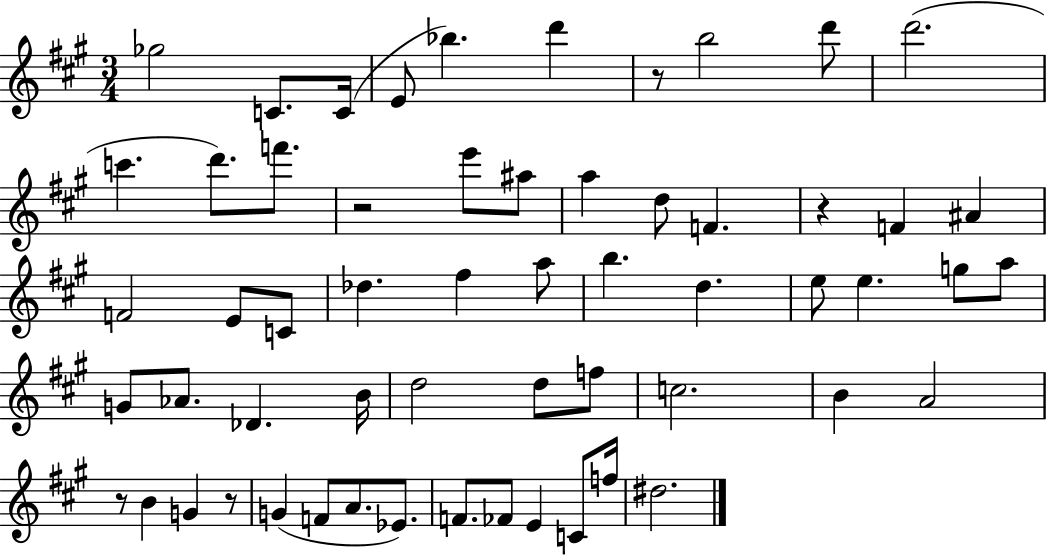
{
  \clef treble
  \numericTimeSignature
  \time 3/4
  \key a \major
  ges''2 c'8. c'16( | e'8 bes''4.) d'''4 | r8 b''2 d'''8 | d'''2.( | \break c'''4. d'''8.) f'''8. | r2 e'''8 ais''8 | a''4 d''8 f'4. | r4 f'4 ais'4 | \break f'2 e'8 c'8 | des''4. fis''4 a''8 | b''4. d''4. | e''8 e''4. g''8 a''8 | \break g'8 aes'8. des'4. b'16 | d''2 d''8 f''8 | c''2. | b'4 a'2 | \break r8 b'4 g'4 r8 | g'4( f'8 a'8. ees'8.) | f'8. fes'8 e'4 c'8 f''16 | dis''2. | \break \bar "|."
}